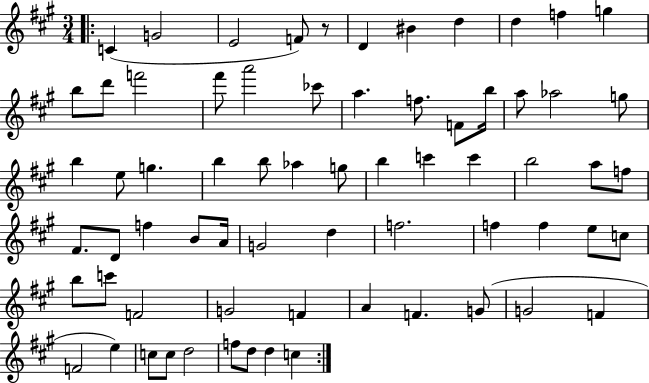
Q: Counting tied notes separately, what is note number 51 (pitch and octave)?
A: F4